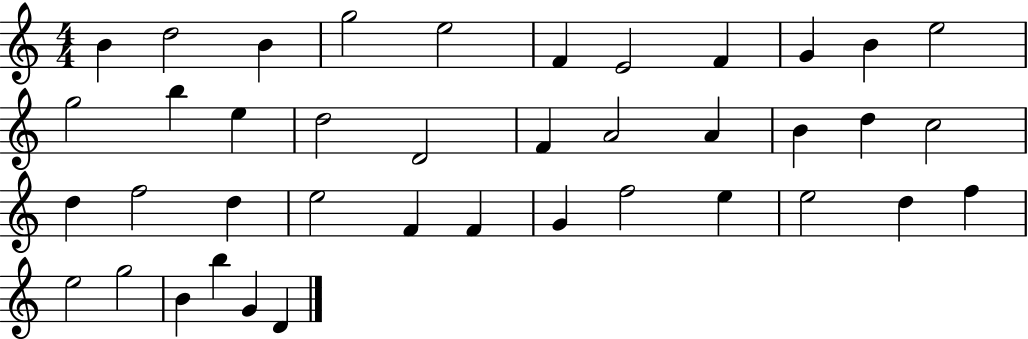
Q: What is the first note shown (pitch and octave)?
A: B4